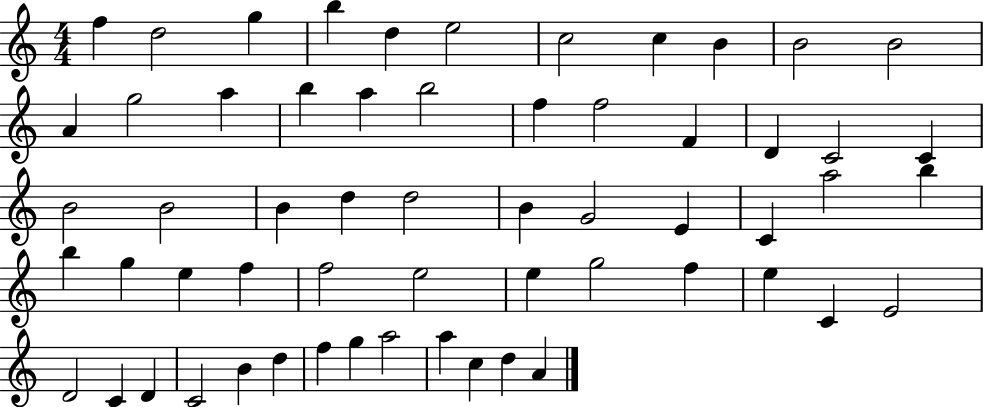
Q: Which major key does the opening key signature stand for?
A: C major